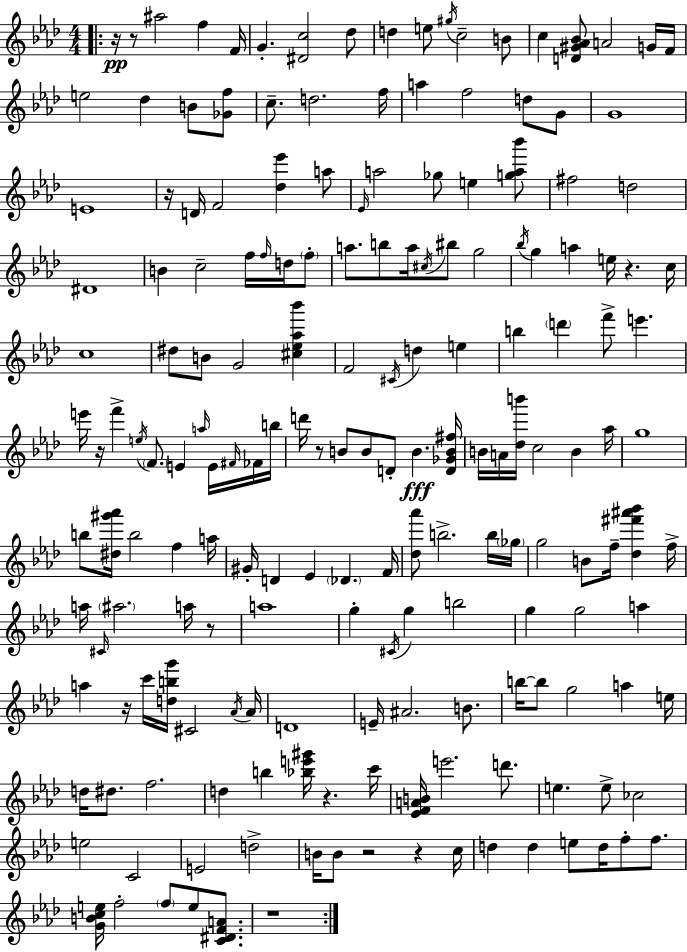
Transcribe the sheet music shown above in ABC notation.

X:1
T:
M:4/4
L:1/8
K:Fm
|: !pp!z/2 z ^a4 f2 F/2 | .G3 [^Dc]4 _d | =d2 =e {/^g/2} !tenuto!c4 =B | c2 [=D^GAB] =A4 =G/2 F/2 |
=e4 d2 =B [_Gf] | !tenuto!c3/2 =d6 f/2 | =a2 f4 =d G | G8 |
=E8 | z/2 =D/2 F4 [_de']2 =a | {E/2} =a4 _g =e2 [=g=ab'] | ^f4 =d4 |
^D8 | =B2 !tenuto!c4 f/2 {f/2} =d/2 .f | =a3/2 =b =a/2 {/^c/2} ^b g4 | {/b/2} g2 =a2 =e/2 z3 c/2 |
c8 | ^d =B G4 [^cea_b']2 | F4 {/^C/2} =d2 =e2 | =b2 =d'2 !accent!f' =e'3 |
=e'/2 z/2 !accent!f'2 {/=e/2} F3/2 =E2 {=a/2} =E/2 {^F/2} _F/2 =b/2 | =d'/2 z =B =B .=D !fff!=B3 [=D_G=B^f]/2 | =B/2 =A/2 [d=b']/2 c4 =B2 _a/2 | g8 |
=b [^d^g'a']/2 =b4 f2 =a/2 | .^G/2 =D2 E2 _D3 F/2 | [da'] !accent!=b6 =b/2 _g/2 | g4 =B !tenuto!f/2 [d^f'^a'_b']2 !accent!=f/2 |
=a/2 {^C/2} ^a6 =a/2 z | =a8 | .g2 {/^C/2} g2 =b4 | g2 g4 =a2 |
=a2 z/2 c'/2 [=d=bg']/2 ^C4 {/_A/2} _A/2 | =D8 | !tenuto!=E/2 ^A6 =B3/2 | =b/2- =b g4 =a2 =e/2 |
=d/2 ^d3/2 f6 | =d2 =b2 [_b=e'^g']/2 z3 c'/2 | [EF=A=B]/2 =e'6 =d'3/2 | =e3 !accent!=e _c4 |
=e4 C4 | =E4 !accent!=d4 | =B/2 =B z4 z2 c/2 | =d2 =d2 =e =d/2 .f f3/2 |
[G=Bc=e]/2 .f4 f =e [C^DF=A]3/2 | z8 :|